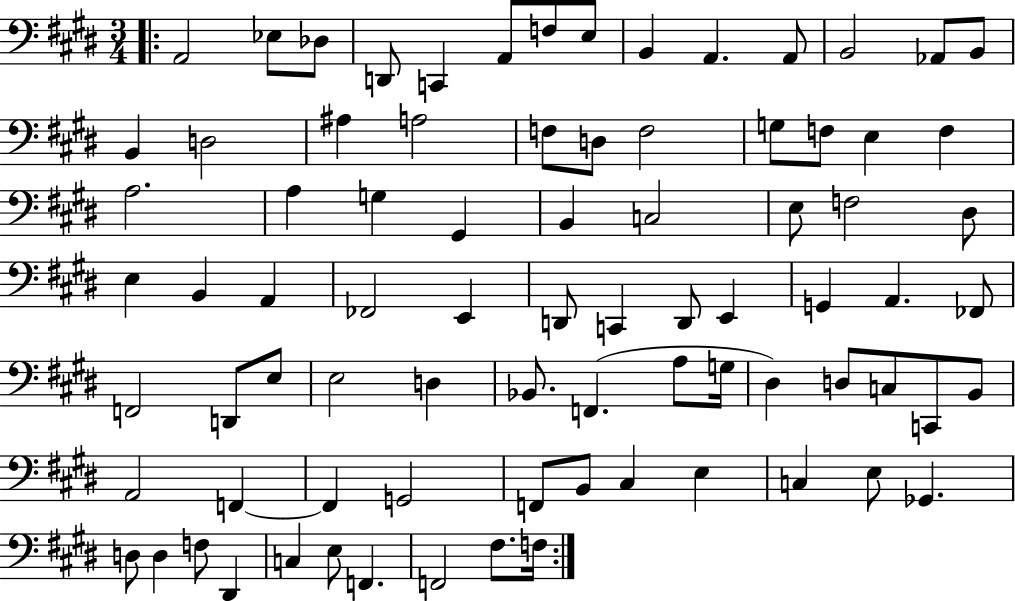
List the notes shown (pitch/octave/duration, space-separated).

A2/h Eb3/e Db3/e D2/e C2/q A2/e F3/e E3/e B2/q A2/q. A2/e B2/h Ab2/e B2/e B2/q D3/h A#3/q A3/h F3/e D3/e F3/h G3/e F3/e E3/q F3/q A3/h. A3/q G3/q G#2/q B2/q C3/h E3/e F3/h D#3/e E3/q B2/q A2/q Fb2/h E2/q D2/e C2/q D2/e E2/q G2/q A2/q. Fb2/e F2/h D2/e E3/e E3/h D3/q Bb2/e. F2/q. A3/e G3/s D#3/q D3/e C3/e C2/e B2/e A2/h F2/q F2/q G2/h F2/e B2/e C#3/q E3/q C3/q E3/e Gb2/q. D3/e D3/q F3/e D#2/q C3/q E3/e F2/q. F2/h F#3/e. F3/s